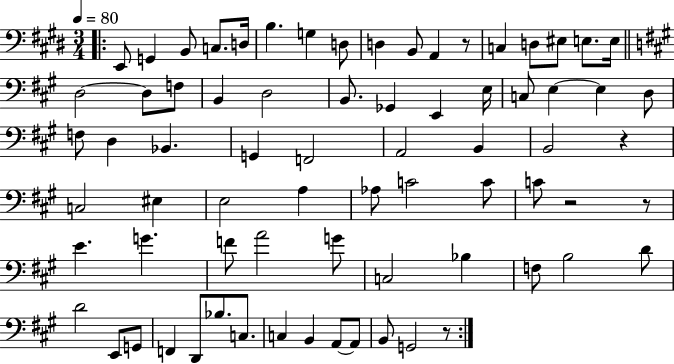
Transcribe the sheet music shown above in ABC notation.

X:1
T:
M:3/4
L:1/8
Q:1/4=80
K:E clef=bass
|: E,, =G,,2 B,, =C,3/2 =D,/2 | B,3 =G,2 =D, | =D,2 B,, A,,2 z | =C,2 =D, ^E, =E,3/2 =E,/2 ||
K:A clef=bass
D,4- D, =F, | B,,2 D,4 | B,,3/2 _G,,2 E,,2 E,/2 | =C, E,2- E,2 D, |
=F, D,2 _B,,3 | =G,,2 =F,,4 | A,,4 B,,2 | B,,4 z2 |
=C,4 ^E,2 | E,4 A,2 | _A, =C4 =C | =C z4 z |
E3 =G3 | =F A4 =G | =C,4 _B,2 | =F, B,4 D |
D4 E,, =G,, | =F,,2 D,, _B,3/2 =C,3/2 | =C,2 B,,2 A,,- A,, | B,, =G,,4 z :|